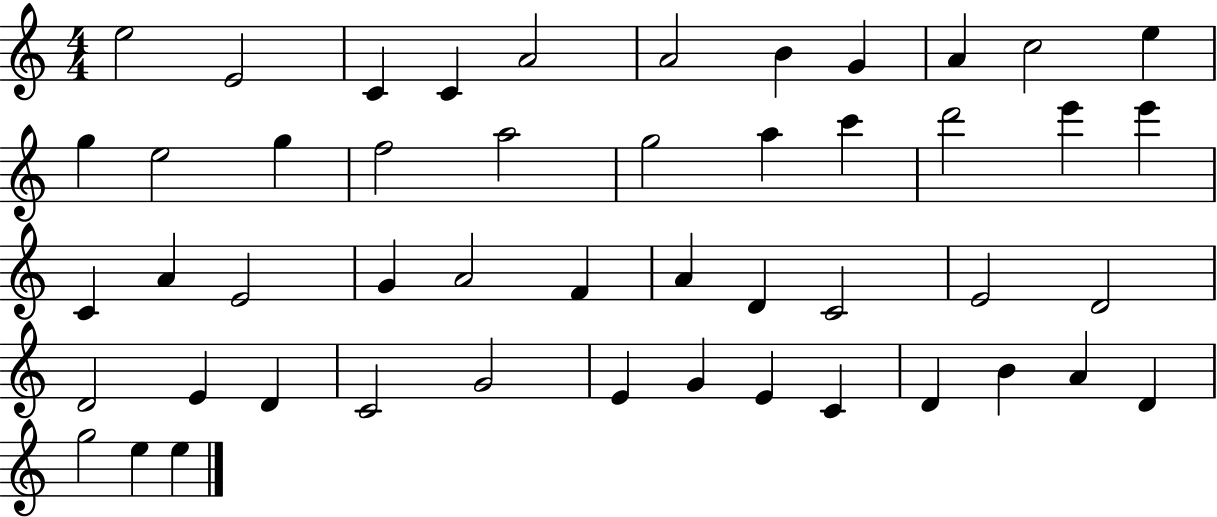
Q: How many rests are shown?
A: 0